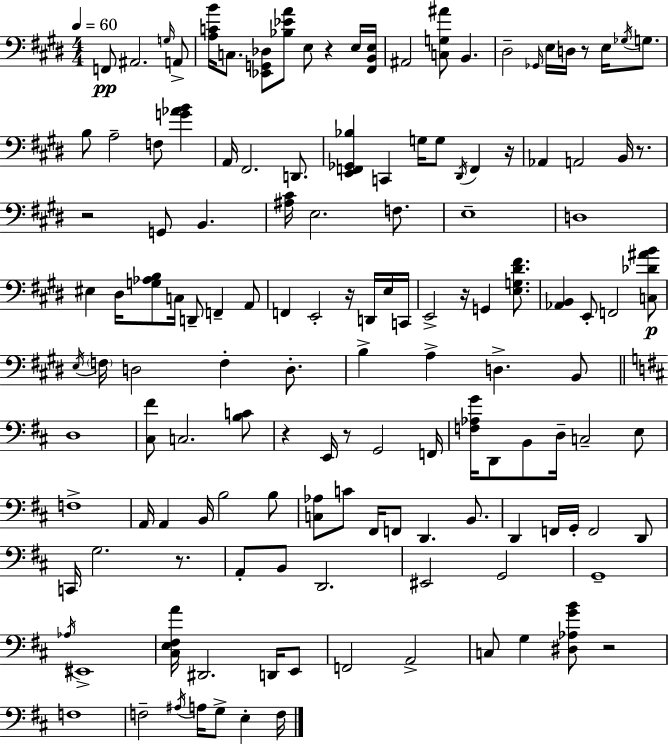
F2/e A#2/h. {G3/s} A2/e [A3,C4,B4]/s C3/e. [Eb2,G2,Db3]/e [Bb3,Eb4,A4]/e E3/e R/q E3/s [F#2,B2,E3]/s A#2/h [C3,G3,A#4]/e B2/q. D#3/h {Gb2/s} E3/s D3/s R/e E3/s {Gb3/s} G3/e. B3/e A3/h F3/e [G4,Ab4,B4]/q A2/s F#2/h. D2/e. [E2,F2,Gb2,Bb3]/q C2/q G3/s G3/e {D#2/s} F2/q R/s Ab2/q A2/h B2/s R/e. R/h G2/e B2/q. [A#3,C#4]/s E3/h. F3/e. E3/w D3/w E#3/q D#3/s [G3,Ab3,B3]/e C3/s D2/e F2/q A2/e F2/q E2/h R/s D2/s E3/s C2/s E2/h R/s G2/q [E3,G3,D#4,F#4]/e. [Ab2,B2]/q E2/e F2/h [C3,Db4,A#4,B4]/e {E3/s} F3/s D3/h F3/q D3/e. B3/q A3/q D3/q. B2/e D3/w [C#3,F#4]/e C3/h. [B3,C4]/e R/q E2/s R/e G2/h F2/s [F3,Ab3,G4]/s D2/e B2/e D3/s C3/h E3/e F3/w A2/s A2/q B2/s B3/h B3/e [C3,Ab3]/e C4/e F#2/s F2/e D2/q. B2/e. D2/q F2/s G2/s F2/h D2/e C2/s G3/h. R/e. A2/e B2/e D2/h. E#2/h G2/h G2/w {Ab3/s} E#2/w [C#3,E3,F#3,A4]/s D#2/h. D2/s E2/e F2/h A2/h C3/e G3/q [D#3,Ab3,G4,B4]/e R/h F3/w F3/h {A#3/s} A3/s G3/e E3/q F3/s